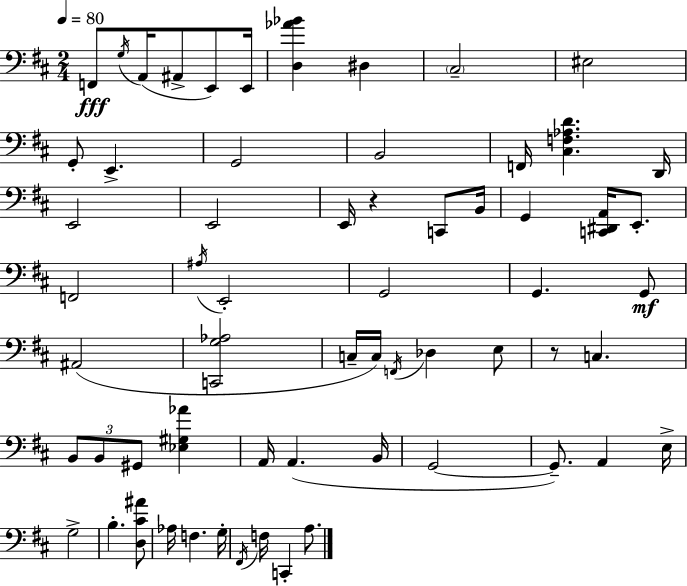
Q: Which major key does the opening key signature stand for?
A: D major